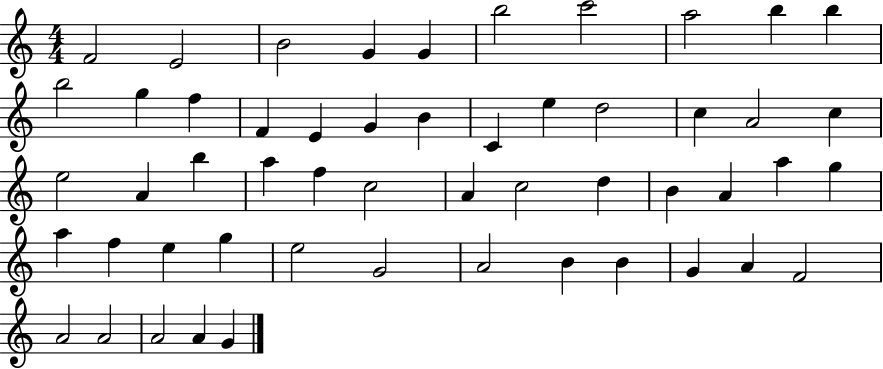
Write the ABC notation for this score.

X:1
T:
M:4/4
L:1/8
K:C
F4 E4 | B4 G2 G2 | b4 c'4 | a4 b2 b2 |
b4 g2 f2 | F2 E2 G2 B2 | C2 e2 d4 | c2 A4 c2 |
e4 A2 b2 | a2 f2 c4 | A2 c4 d2 | B2 A2 a2 g2 |
a2 f2 e2 g2 | e4 G4 | A4 B2 B2 | G2 A2 F4 |
A4 A4 | A4 A2 G2 |]